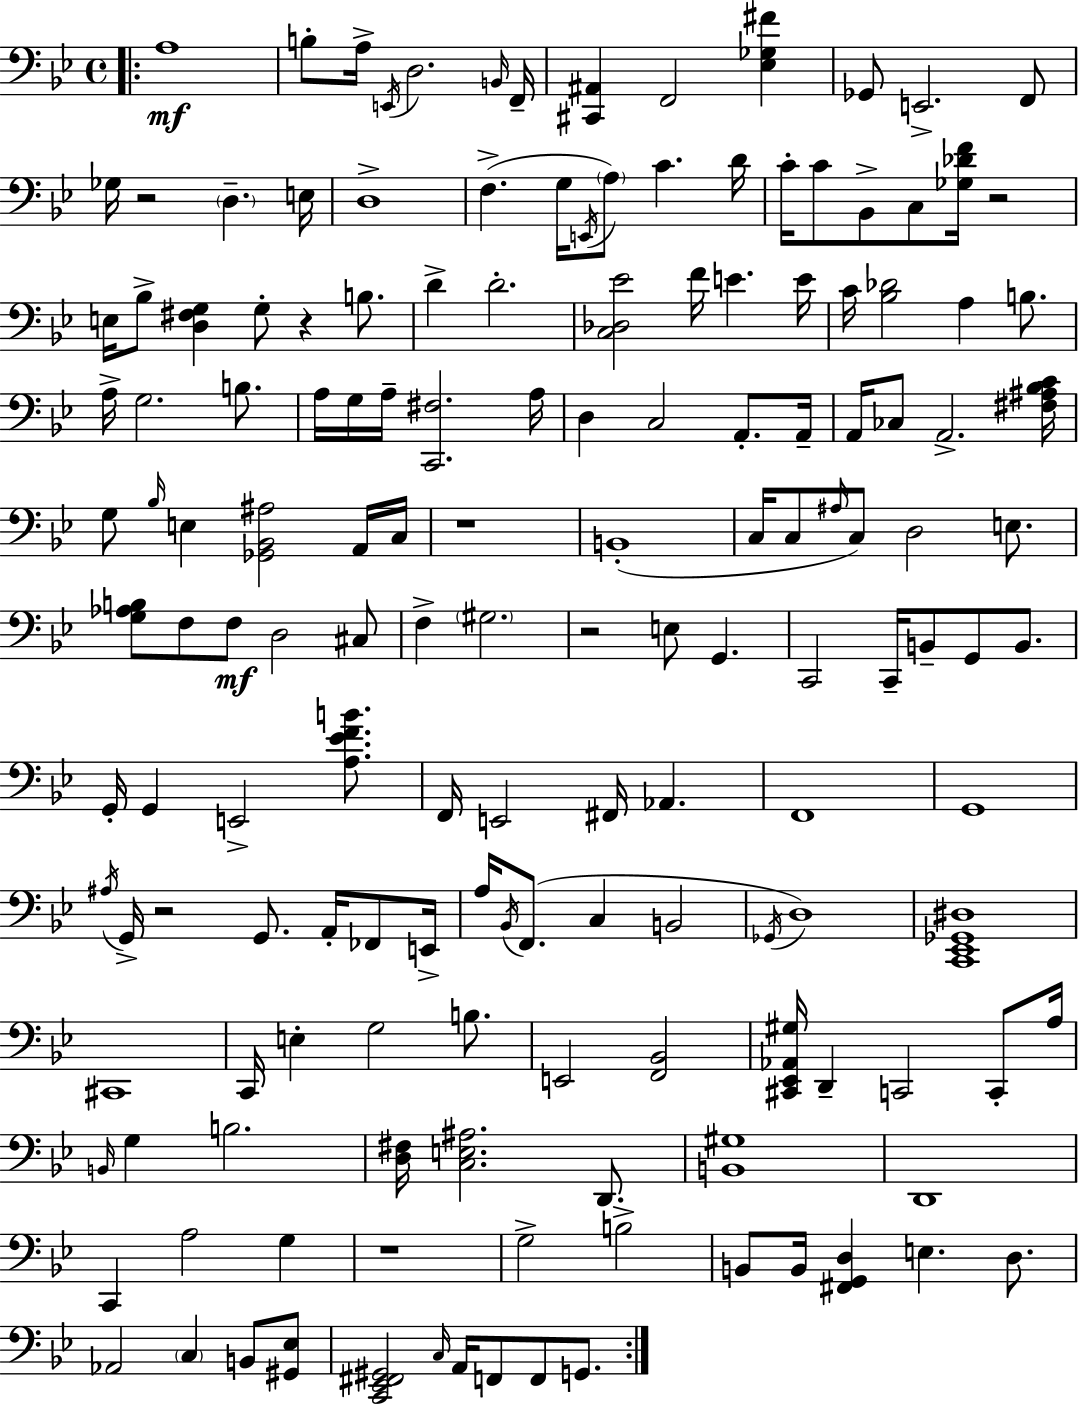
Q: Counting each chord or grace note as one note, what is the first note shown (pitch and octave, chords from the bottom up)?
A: A3